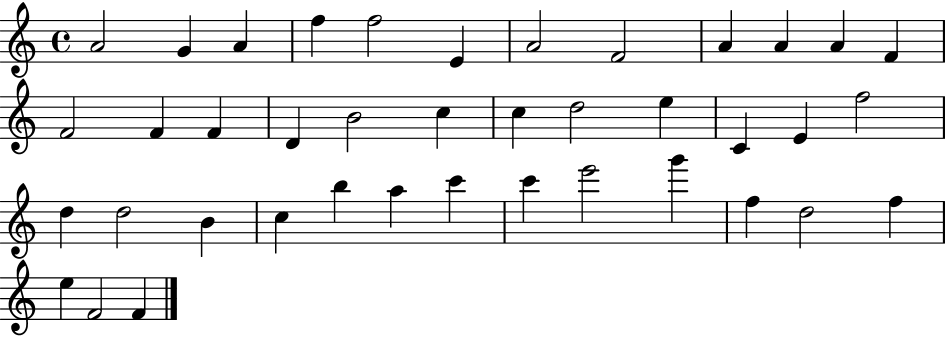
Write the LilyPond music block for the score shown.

{
  \clef treble
  \time 4/4
  \defaultTimeSignature
  \key c \major
  a'2 g'4 a'4 | f''4 f''2 e'4 | a'2 f'2 | a'4 a'4 a'4 f'4 | \break f'2 f'4 f'4 | d'4 b'2 c''4 | c''4 d''2 e''4 | c'4 e'4 f''2 | \break d''4 d''2 b'4 | c''4 b''4 a''4 c'''4 | c'''4 e'''2 g'''4 | f''4 d''2 f''4 | \break e''4 f'2 f'4 | \bar "|."
}